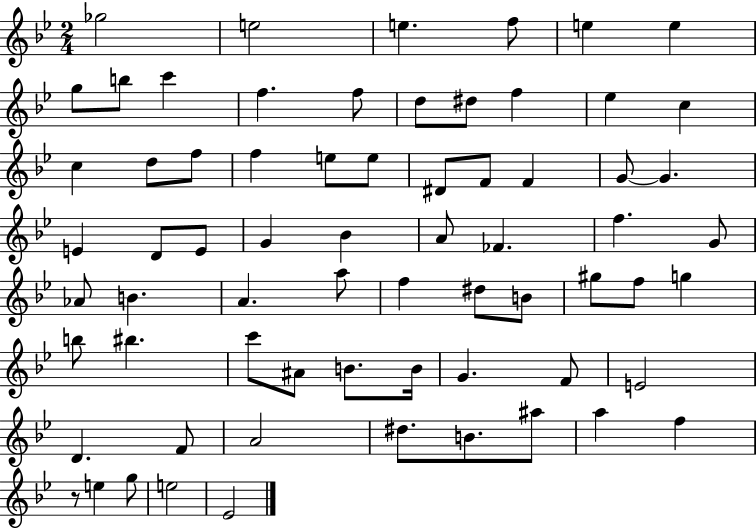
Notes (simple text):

Gb5/h E5/h E5/q. F5/e E5/q E5/q G5/e B5/e C6/q F5/q. F5/e D5/e D#5/e F5/q Eb5/q C5/q C5/q D5/e F5/e F5/q E5/e E5/e D#4/e F4/e F4/q G4/e G4/q. E4/q D4/e E4/e G4/q Bb4/q A4/e Fb4/q. F5/q. G4/e Ab4/e B4/q. A4/q. A5/e F5/q D#5/e B4/e G#5/e F5/e G5/q B5/e B#5/q. C6/e A#4/e B4/e. B4/s G4/q. F4/e E4/h D4/q. F4/e A4/h D#5/e. B4/e. A#5/e A5/q F5/q R/e E5/q G5/e E5/h Eb4/h